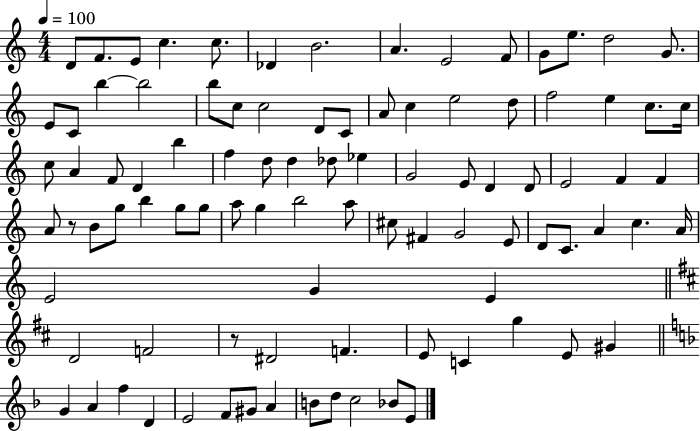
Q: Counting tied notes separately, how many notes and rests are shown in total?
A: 94